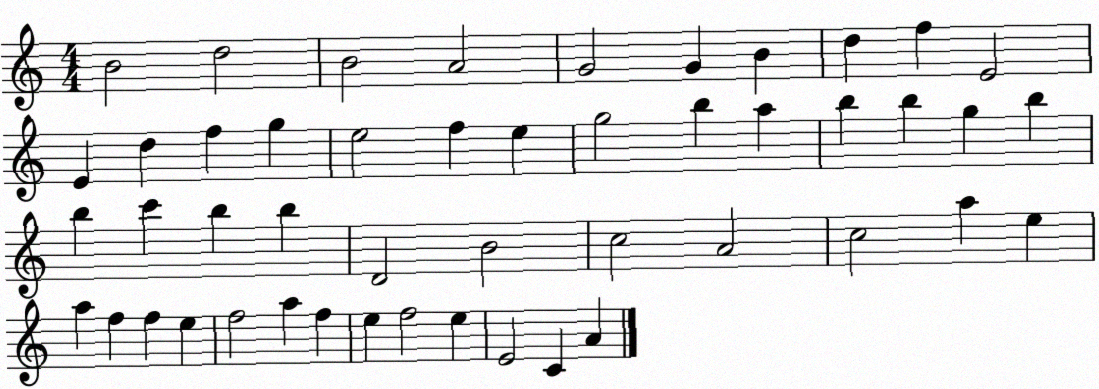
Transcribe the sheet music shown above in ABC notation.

X:1
T:
M:4/4
L:1/8
K:C
B4 d4 | B4 A4 | G4 G2 B2 | d2 f2 E4 |
E2 d2 f2 g2 | e4 f2 e2 | g4 b2 a2 | b2 b2 g2 b2 |
b2 c'2 b2 b2 | D4 B4 | c4 A4 | c4 a2 e2 |
a2 f2 f2 e2 | f4 a2 f2 | e2 f4 e2 | E4 C2 A2 |]